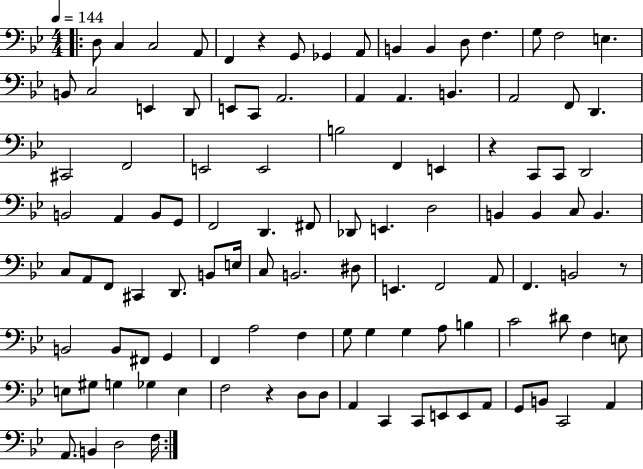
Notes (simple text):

D3/e C3/q C3/h A2/e F2/q R/q G2/e Gb2/q A2/e B2/q B2/q D3/e F3/q. G3/e F3/h E3/q. B2/e C3/h E2/q D2/e E2/e C2/e A2/h. A2/q A2/q. B2/q. A2/h F2/e D2/q. C#2/h F2/h E2/h E2/h B3/h F2/q E2/q R/q C2/e C2/e D2/h B2/h A2/q B2/e G2/e F2/h D2/q. F#2/e Db2/e E2/q. D3/h B2/q B2/q C3/e B2/q. C3/e A2/e F2/e C#2/q D2/e. B2/e E3/s C3/e B2/h. D#3/e E2/q. F2/h A2/e F2/q. B2/h R/e B2/h B2/e F#2/e G2/q F2/q A3/h F3/q G3/e G3/q G3/q A3/e B3/q C4/h D#4/e F3/q E3/e E3/e G#3/e G3/q Gb3/q E3/q F3/h R/q D3/e D3/e A2/q C2/q C2/e E2/e E2/e A2/e G2/e B2/e C2/h A2/q A2/e. B2/q D3/h F3/s